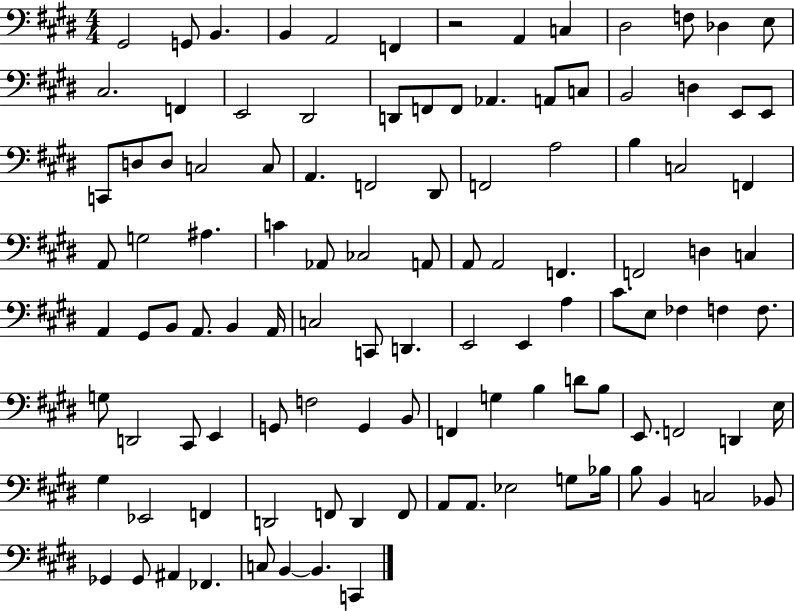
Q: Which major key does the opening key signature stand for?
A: E major